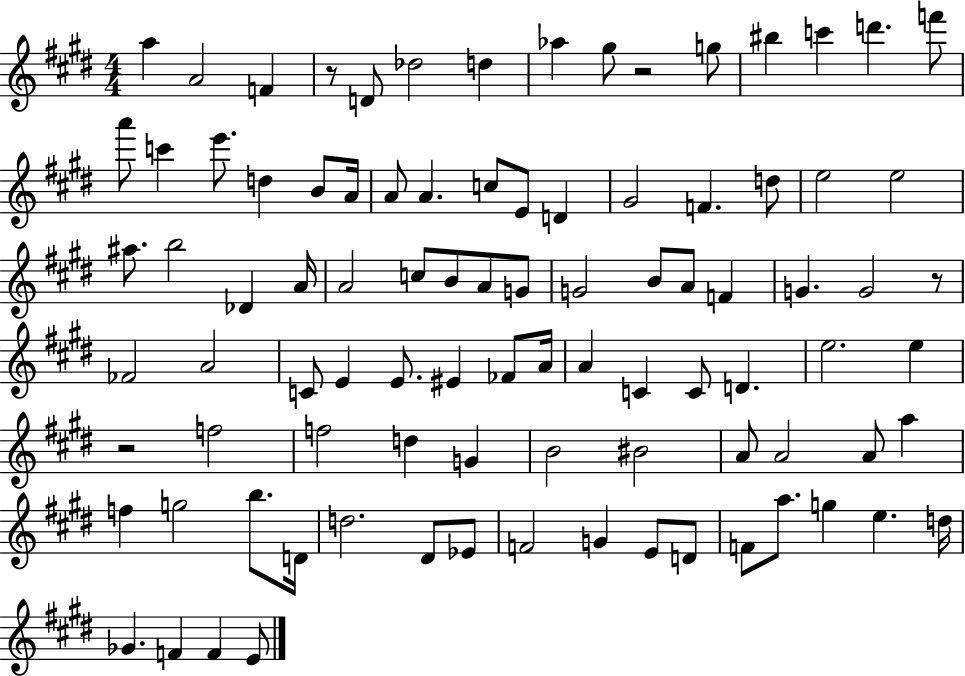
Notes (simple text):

A5/q A4/h F4/q R/e D4/e Db5/h D5/q Ab5/q G#5/e R/h G5/e B#5/q C6/q D6/q. F6/e A6/e C6/q E6/e. D5/q B4/e A4/s A4/e A4/q. C5/e E4/e D4/q G#4/h F4/q. D5/e E5/h E5/h A#5/e. B5/h Db4/q A4/s A4/h C5/e B4/e A4/e G4/e G4/h B4/e A4/e F4/q G4/q. G4/h R/e Fb4/h A4/h C4/e E4/q E4/e. E#4/q Fb4/e A4/s A4/q C4/q C4/e D4/q. E5/h. E5/q R/h F5/h F5/h D5/q G4/q B4/h B#4/h A4/e A4/h A4/e A5/q F5/q G5/h B5/e. D4/s D5/h. D#4/e Eb4/e F4/h G4/q E4/e D4/e F4/e A5/e. G5/q E5/q. D5/s Gb4/q. F4/q F4/q E4/e